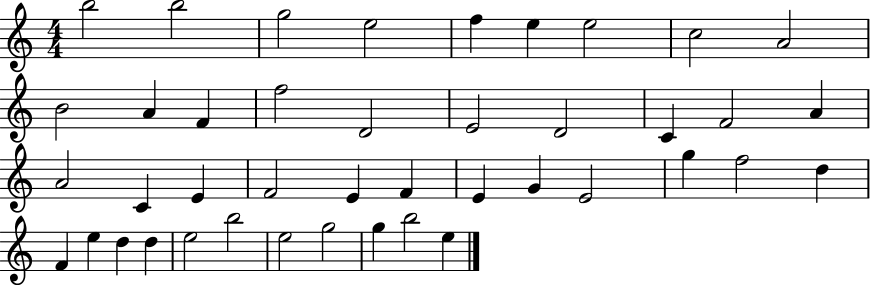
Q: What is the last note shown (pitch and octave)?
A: E5